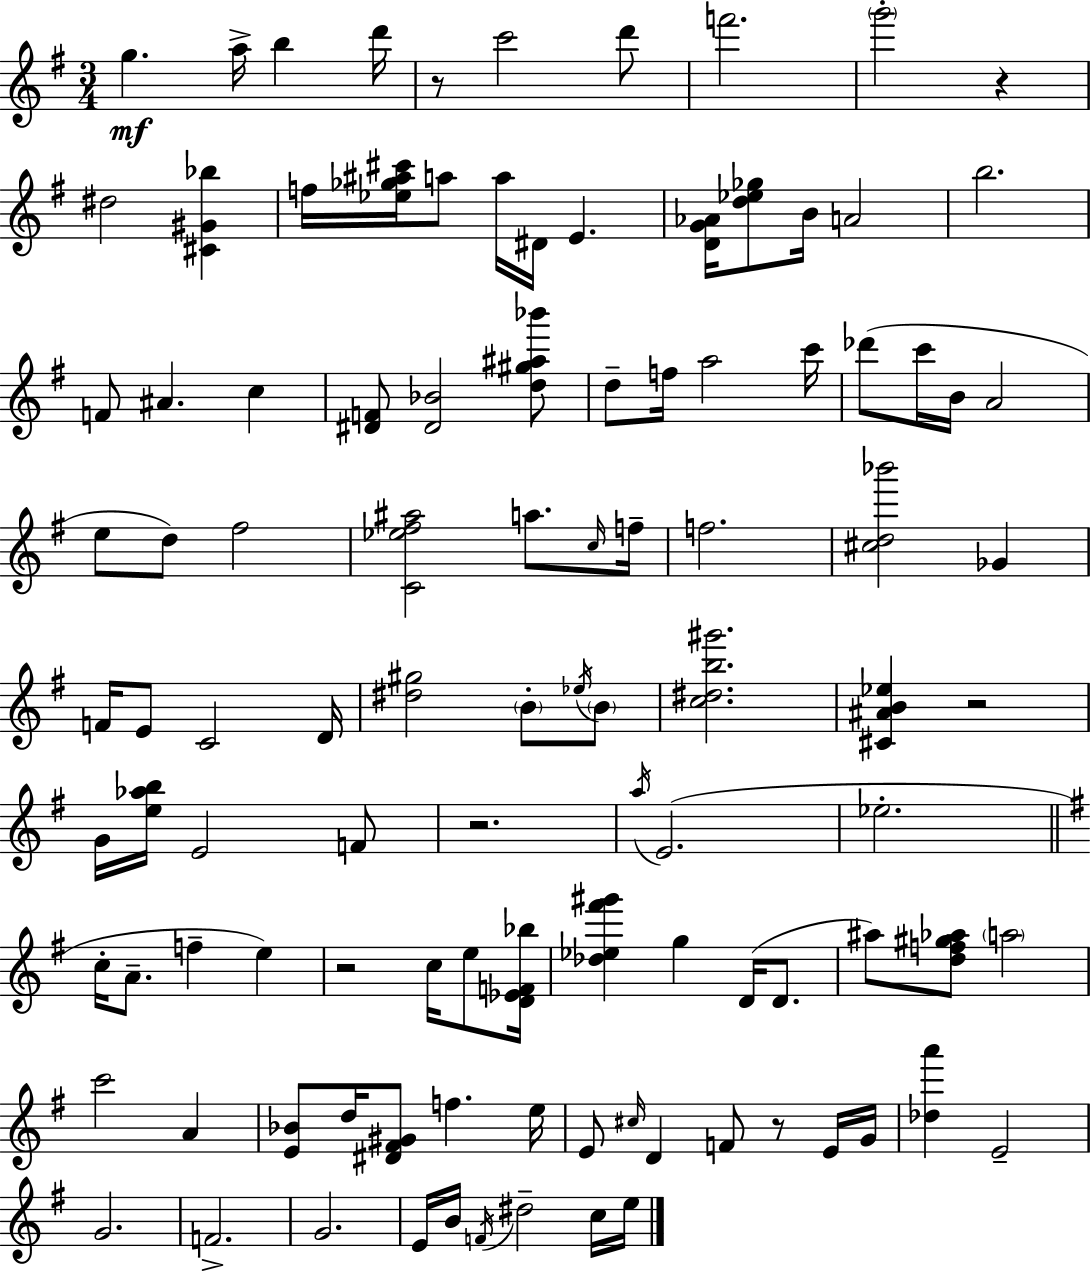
{
  \clef treble
  \numericTimeSignature
  \time 3/4
  \key g \major
  g''4.\mf a''16-> b''4 d'''16 | r8 c'''2 d'''8 | f'''2. | \parenthesize g'''2-. r4 | \break dis''2 <cis' gis' bes''>4 | f''16 <ees'' ges'' ais'' cis'''>16 a''8 a''16 dis'16 e'4. | <d' g' aes'>16 <d'' ees'' ges''>8 b'16 a'2 | b''2. | \break f'8 ais'4. c''4 | <dis' f'>8 <dis' bes'>2 <d'' gis'' ais'' bes'''>8 | d''8-- f''16 a''2 c'''16 | des'''8( c'''16 b'16 a'2 | \break e''8 d''8) fis''2 | <c' ees'' fis'' ais''>2 a''8. \grace { c''16 } f''16-- | f''2. | <cis'' d'' bes'''>2 ges'4 | \break f'16 e'8 c'2 d'16 | <dis'' gis''>2 \parenthesize b'8-. \acciaccatura { ees''16 } \parenthesize b'8 | <c'' dis'' b'' gis'''>2. | <cis' ais' b' ees''>4 r2 | \break g'16 <e'' aes'' b''>16 e'2 f'8 | r2. | \acciaccatura { a''16 } e'2.( | ees''2.-. | \break \bar "||" \break \key g \major c''16-. a'8.-- f''4-- e''4) | r2 c''16 e''8 <d' ees' f' bes''>16 | <des'' ees'' fis''' gis'''>4 g''4 d'16( d'8. | ais''8) <d'' f'' gis'' aes''>8 \parenthesize a''2 | \break c'''2 a'4 | <e' bes'>8 d''16 <dis' fis' gis'>8 f''4. e''16 | e'8 \grace { cis''16 } d'4 f'8 r8 e'16 g'16 | <des'' a'''>4 e'2-- | \break g'2. | f'2.-> | g'2. | e'16 b'16 \acciaccatura { f'16 } dis''2-- c''16 e''16 | \break \bar "|."
}